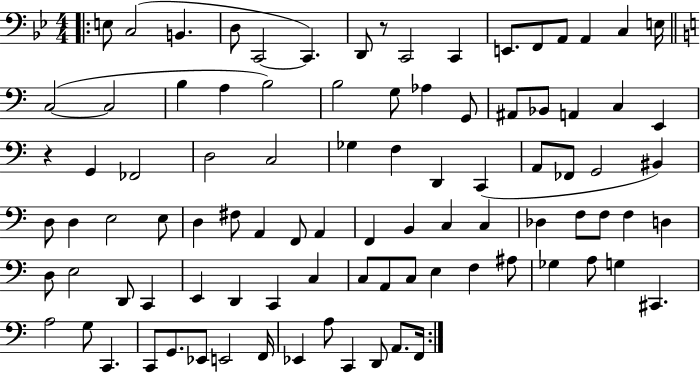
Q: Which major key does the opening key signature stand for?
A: Bb major